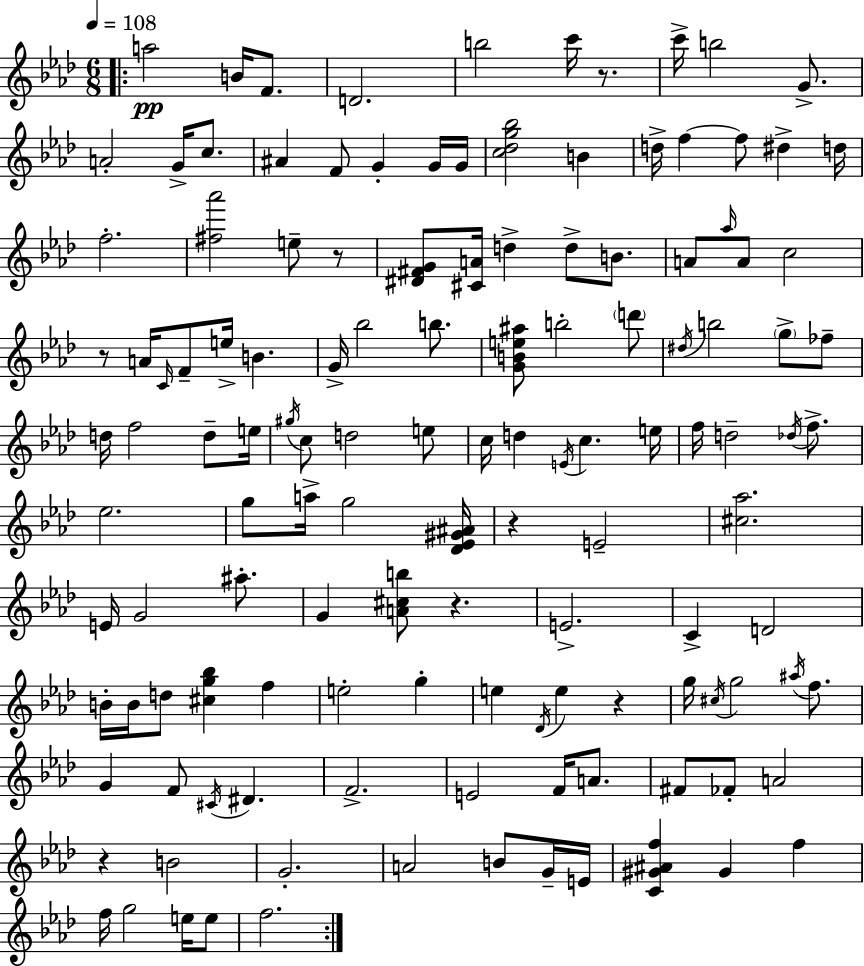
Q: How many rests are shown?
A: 7